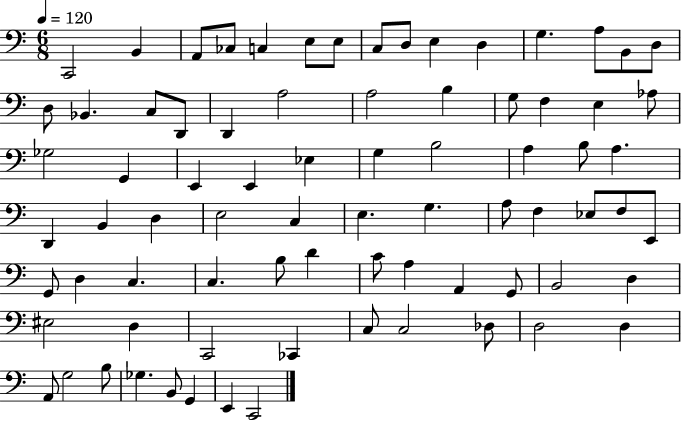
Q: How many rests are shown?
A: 0